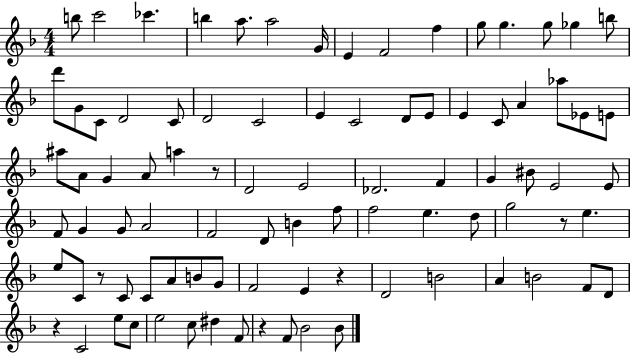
{
  \clef treble
  \numericTimeSignature
  \time 4/4
  \key f \major
  b''8 c'''2 ces'''4. | b''4 a''8. a''2 g'16 | e'4 f'2 f''4 | g''8 g''4. g''8 ges''4 b''8 | \break d'''8 g'8 c'8 d'2 c'8 | d'2 c'2 | e'4 c'2 d'8 e'8 | e'4 c'8 a'4 aes''8 ees'8 e'8 | \break ais''8 a'8 g'4 a'8 a''4 r8 | d'2 e'2 | des'2. f'4 | g'4 bis'8 e'2 e'8 | \break f'8 g'4 g'8 a'2 | f'2 d'8 b'4 f''8 | f''2 e''4. d''8 | g''2 r8 e''4. | \break e''8 c'8 r8 c'8 c'8 a'8 b'8 g'8 | f'2 e'4 r4 | d'2 b'2 | a'4 b'2 f'8 d'8 | \break r4 c'2 e''8 c''8 | e''2 c''8 dis''4 f'8 | r4 f'8 bes'2 bes'8 | \bar "|."
}